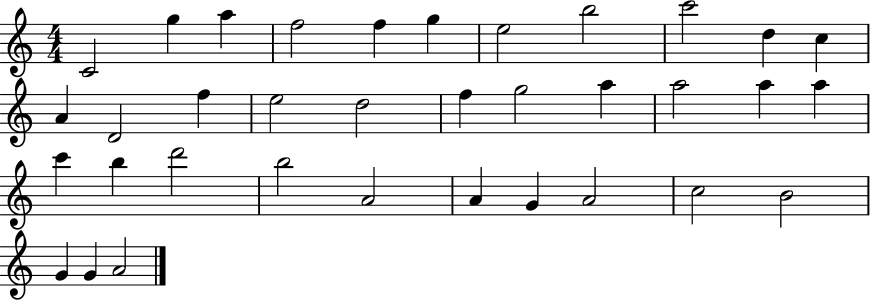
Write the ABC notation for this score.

X:1
T:
M:4/4
L:1/8
K:C
C4 g2 a2 | f4 f2 g2 | e4 b4 | c'4 d2 c2 |
A2 D4 f2 | e4 d4 | f2 g4 a2 | a4 a2 a2 |
c'2 b2 d'4 | b4 A4 | A2 G2 A4 | c4 B4 |
G2 G2 A4 |]